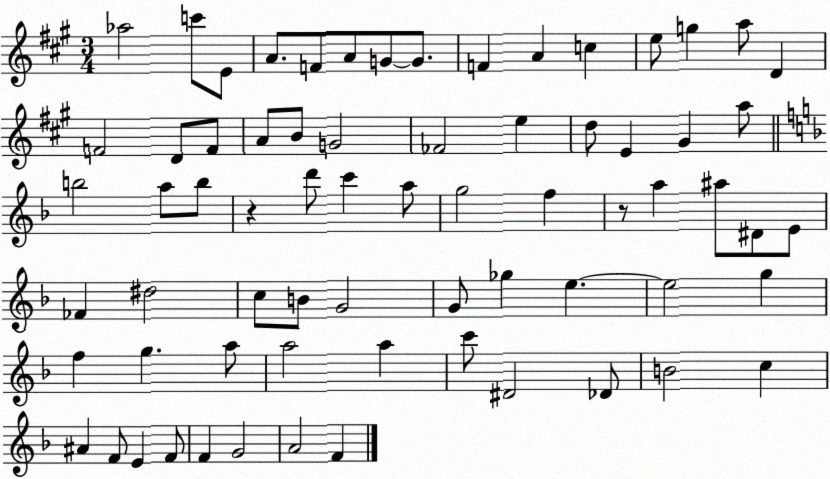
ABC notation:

X:1
T:
M:3/4
L:1/8
K:A
_a4 =c' E | A3/2 =F A =G- =G3/2 | =F2 A2 =c2 | e =g2 a D2 |
=F4 D =F | A B =G4 | _F4 e2 | d E2 G2 a ||
K:Dm
=b4 a =b | z2 d' c'2 a | g4 f2 | z a2 ^a ^D E |
_F2 ^d4 | c =B G4 | G _g2 e3- | e4 g2 |
f2 g3 a | a4 a2 | c' ^D4 _D | =B4 c2 |
^A2 F E2 F | F2 G4 | A4 F2 |]